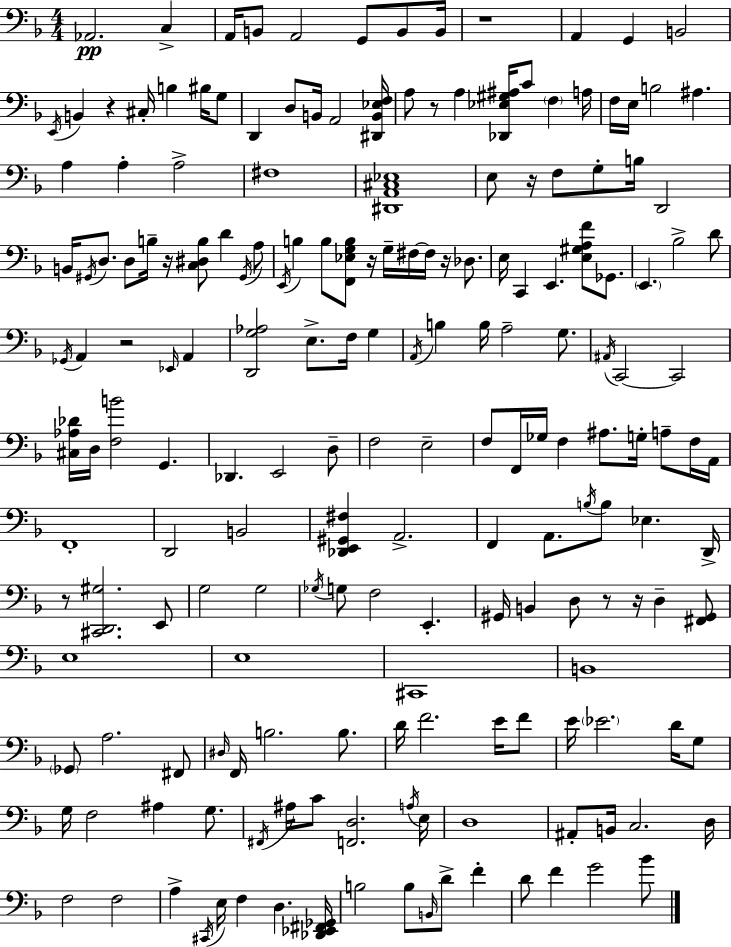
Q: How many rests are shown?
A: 11